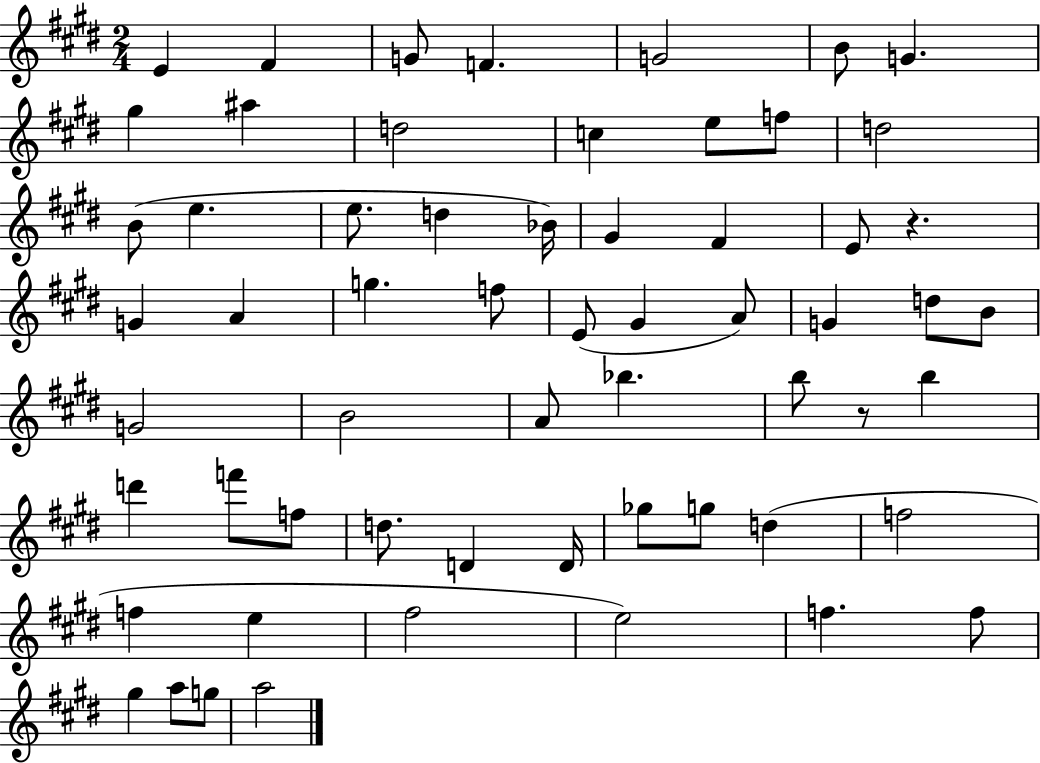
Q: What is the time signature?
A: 2/4